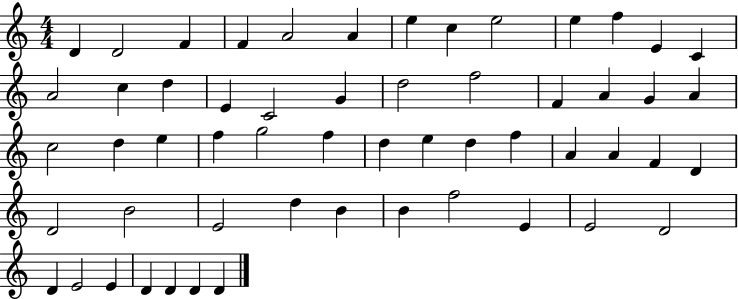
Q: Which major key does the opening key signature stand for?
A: C major